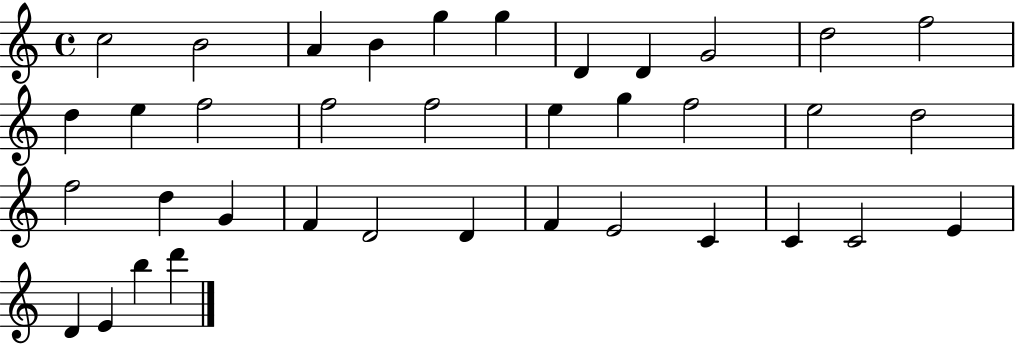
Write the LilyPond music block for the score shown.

{
  \clef treble
  \time 4/4
  \defaultTimeSignature
  \key c \major
  c''2 b'2 | a'4 b'4 g''4 g''4 | d'4 d'4 g'2 | d''2 f''2 | \break d''4 e''4 f''2 | f''2 f''2 | e''4 g''4 f''2 | e''2 d''2 | \break f''2 d''4 g'4 | f'4 d'2 d'4 | f'4 e'2 c'4 | c'4 c'2 e'4 | \break d'4 e'4 b''4 d'''4 | \bar "|."
}